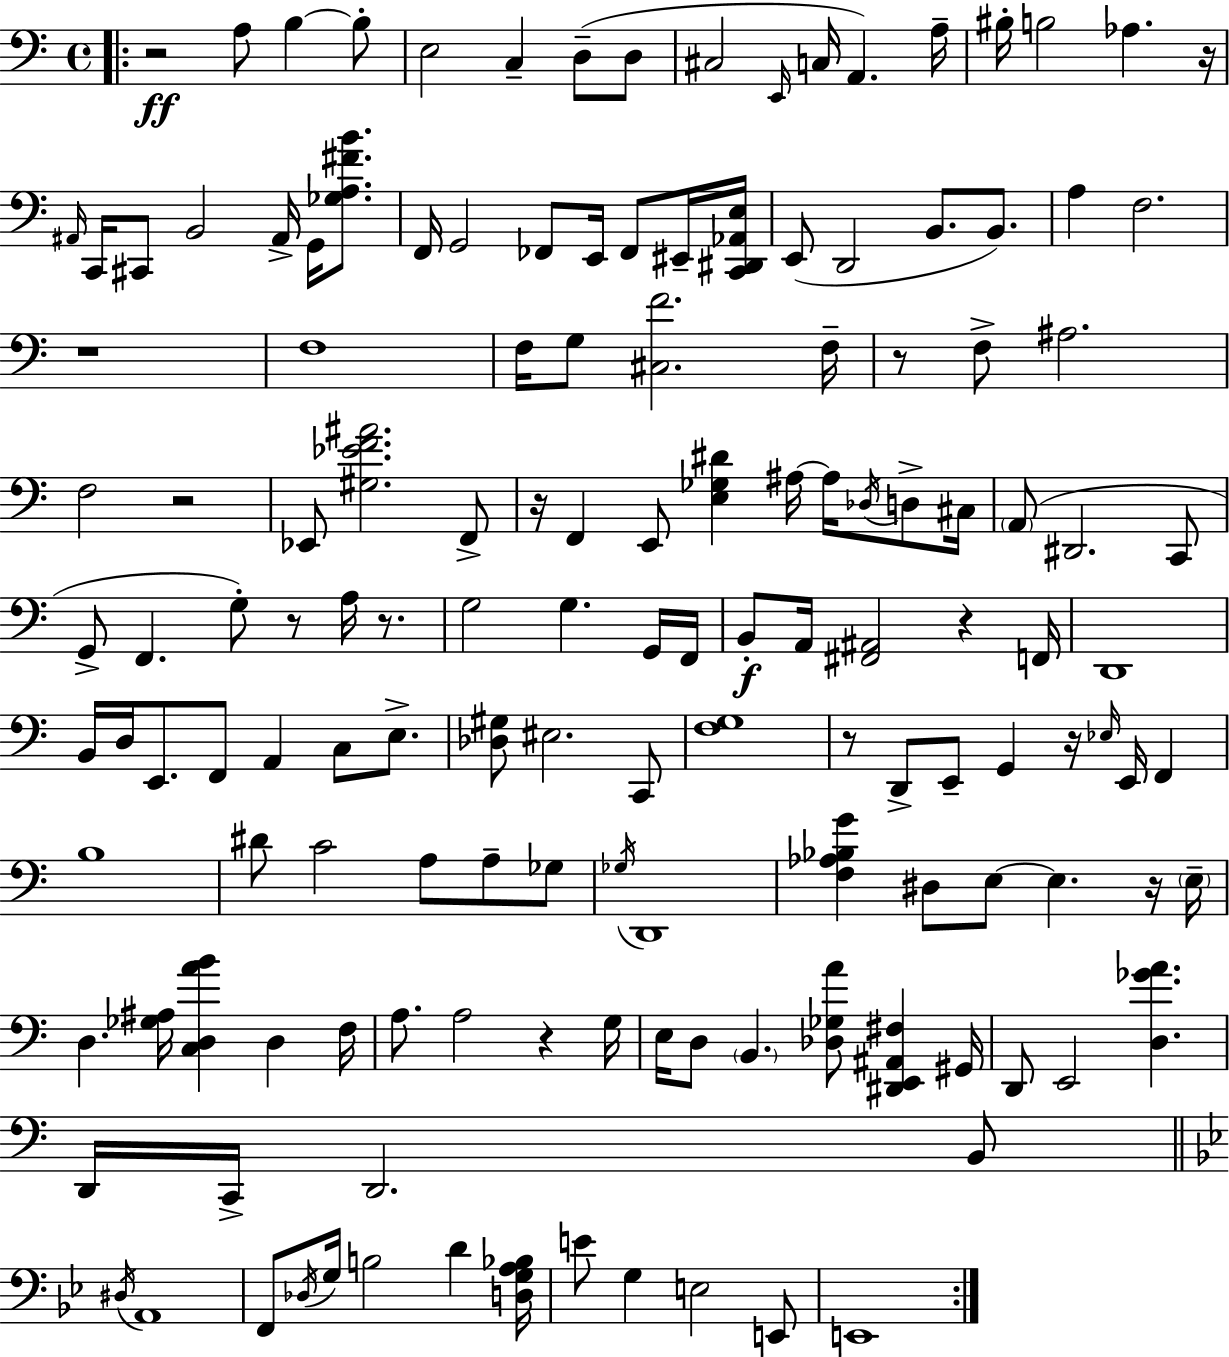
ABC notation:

X:1
T:
M:C
L:1/8
K:Am clef=bass
|: !ff!z4 A, B,2- .B, | E,4 !tenuto!C,2 (!tenuto!D, D, | ^C,4 {E,,/2} =C,/2 A,,3) !tenuto!A,/2 | .^B,/2 =B,4 _A,3 z/2 |
{^A,,/2} C,,/2 ^C,, B,,4 !accent!^A,,/2 G,,/2 [_G,=A,^FB]3/2 | F,,/2 G,,4 _F,, E,,/2 _F,, !tenuto!^E,,/2 [C,,^D,,_A,,=E,]/2 | (E,, D,,4 B,,3/2 B,,3/2) | A,2 F,6 |
z8 | F,8 | F,/2 G, [^C,F]6 !tenuto!F,/2 | z !accent!F, ^A,6 |
F,4 z4 | _E,, [^G,_EF^A]6 !accent!F,, | z/2 F,,2 E,, [E,_G,^D]2 ^A,/2- ^A,/2 {/_D,/2} !accent!=D, ^C,/2 | (A,, ^D,,6 C,, |
!accent!G,, F,,3 .G,) z A,/2 z3/2 | G,4 G,3 G,,/2 F,,/2 | !f!.B,, A,,/2 [^F,,^A,,]4 z2 =F,,/2 | D,,8 |
B,,/2 D,/2 E,,3/2 F,, A,,2 C, !accent!E,3/2 | [_D,^G,] ^E,6 C,, | [F,G,]8 | z !accent!D,, !tenuto!E,, G,,2 z/2 {_E,/2} =E,,/2 F,,2 |
B,8 | ^D C4 A, !tenuto!A, _G, | {/_G,/2} D,,8 | [F,_A,_B,G]2 ^D, E,- E,3 z/2 !tenuto!E,/2 |
D,3 [_G,^A,]/2 [C,D,=AB]2 D,2 F,/2 | A,3/2 A,4 z2 G,/2 | E,/2 D, B,,3 [_D,_G,A] [^D,,E,,^A,,^F,]2 ^G,,/2 | D,, E,,4 [D,_GA]3 |
D,,/2 !accent!C,,/2 D,,6 B,, ||
K:Bb clef=bass
{/^D,/2} A,,8 | F,, {/_D,/2} G,/2 =B,4 =D2 [=D,G,A,_B,]/2 | =E G,2 =E,4 =E,, | =E,,8 :|